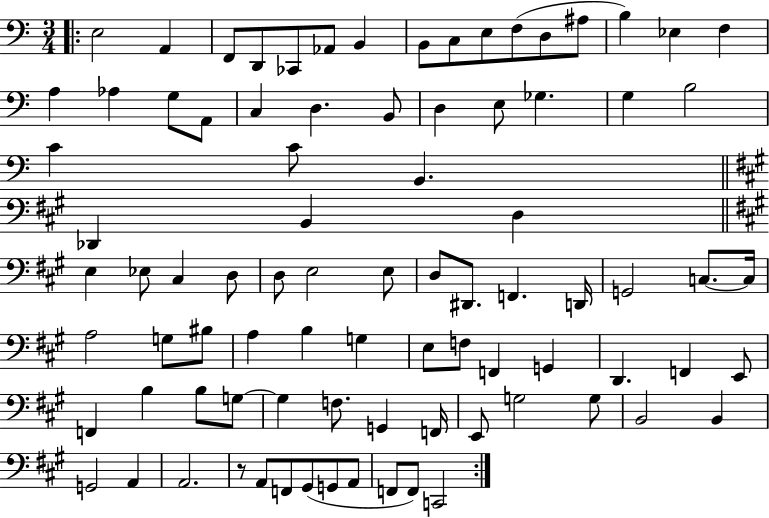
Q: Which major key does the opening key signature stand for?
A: C major